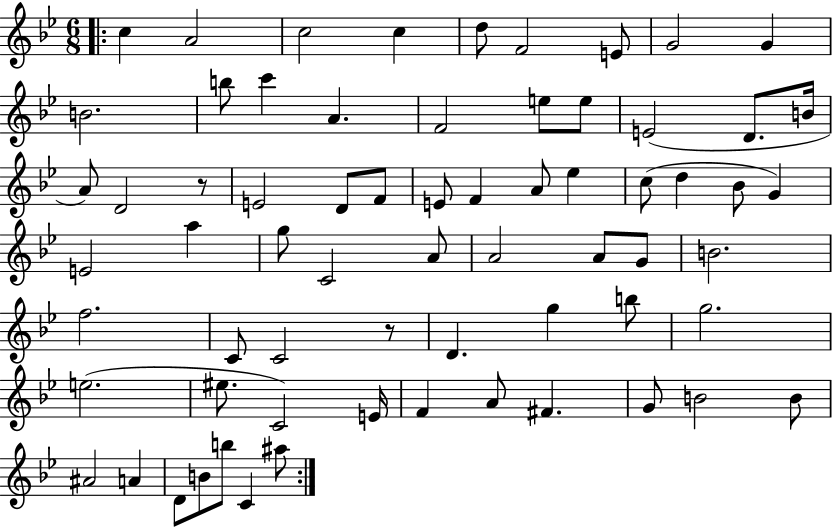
C5/q A4/h C5/h C5/q D5/e F4/h E4/e G4/h G4/q B4/h. B5/e C6/q A4/q. F4/h E5/e E5/e E4/h D4/e. B4/s A4/e D4/h R/e E4/h D4/e F4/e E4/e F4/q A4/e Eb5/q C5/e D5/q Bb4/e G4/q E4/h A5/q G5/e C4/h A4/e A4/h A4/e G4/e B4/h. F5/h. C4/e C4/h R/e D4/q. G5/q B5/e G5/h. E5/h. E#5/e. C4/h E4/s F4/q A4/e F#4/q. G4/e B4/h B4/e A#4/h A4/q D4/e B4/e B5/e C4/q A#5/e